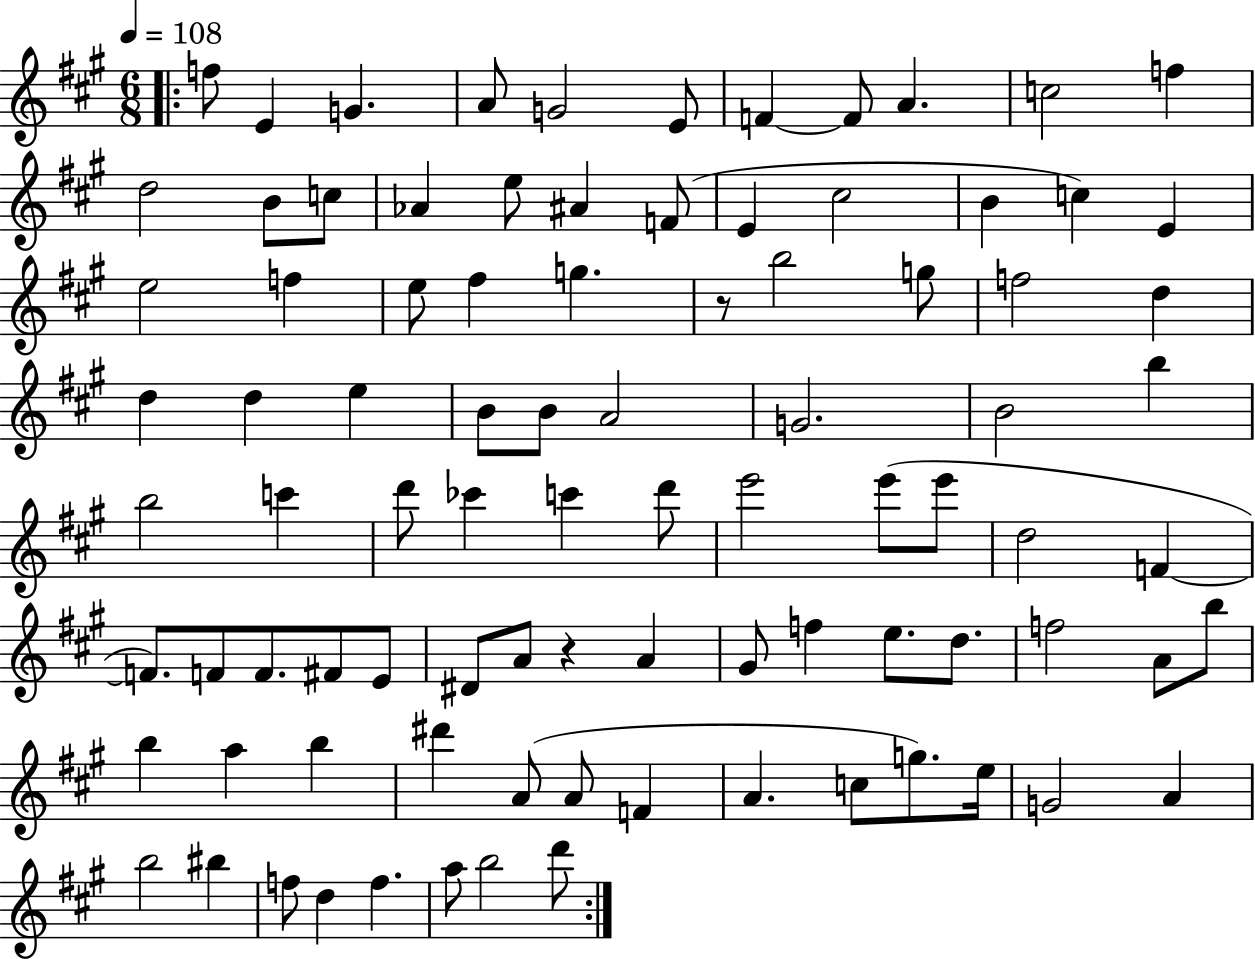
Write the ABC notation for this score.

X:1
T:
M:6/8
L:1/8
Q:1/4=108
K:A
|: =f E2 =G3 | A =G4 E | =F2- =F A3 | =c4 =f2 |
d4 B =c | _A2 e ^A2 (=F | E2 c4 | B2 =c2) E2 |
e4 =f2 | e f2 =g3 | z b4 =g | =f4 d2 |
d2 d2 e2 | B B A4 | =G6 | B4 b2 |
b4 =c'2 | d' _c'2 =c'2 d' | e'4 (e' e' | d4 =F2- |
=F3/2) =F =F3/2 ^F E | ^D A z2 A2 | G =f2 e3/2 d3/2 | =f4 A b |
b2 a2 b2 | ^d'2 (A A =F2 | A3 =c =g3/2) e/2 | =G4 A2 |
b4 ^b2 | =f d2 =f3 | a b4 d' :|